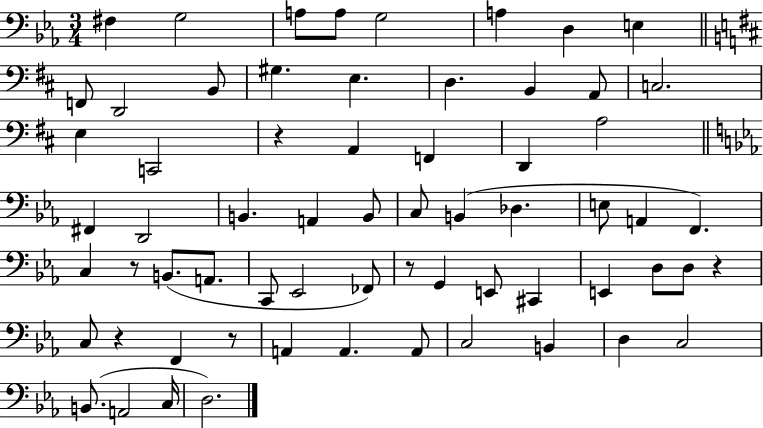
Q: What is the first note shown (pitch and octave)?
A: F#3